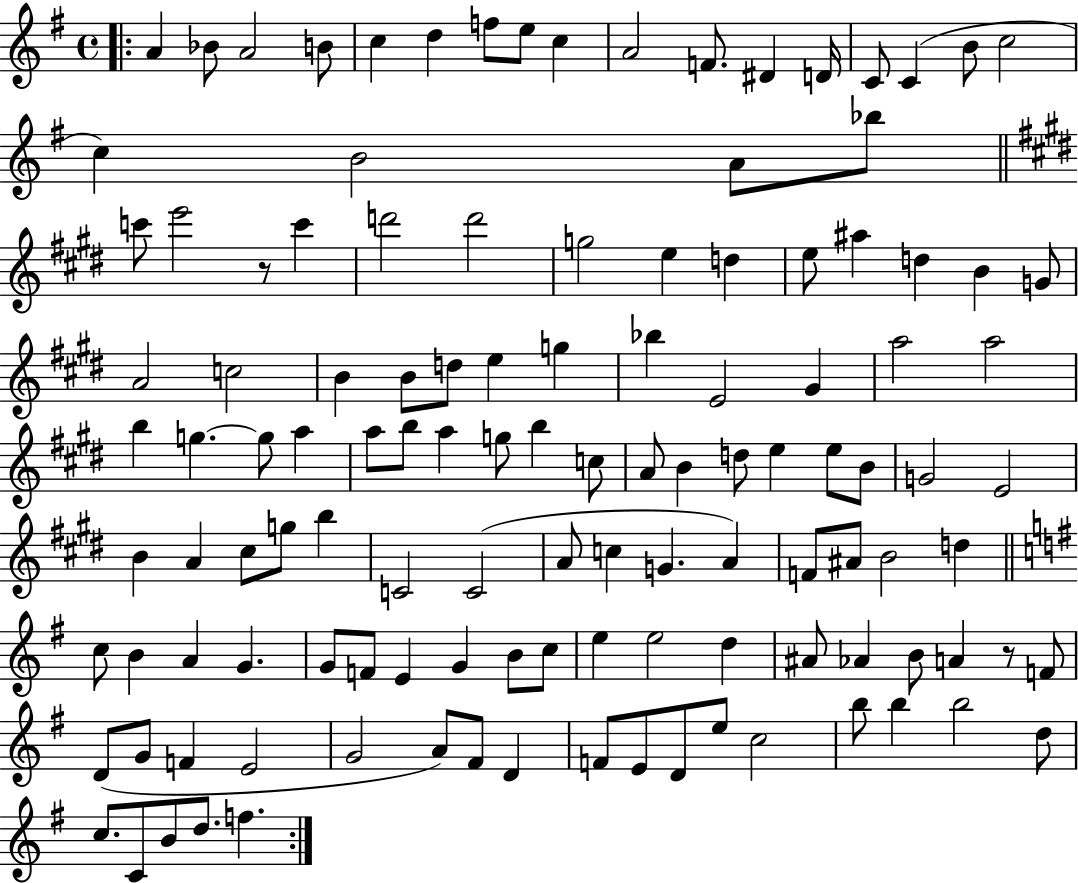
A4/q Bb4/e A4/h B4/e C5/q D5/q F5/e E5/e C5/q A4/h F4/e. D#4/q D4/s C4/e C4/q B4/e C5/h C5/q B4/h A4/e Bb5/e C6/e E6/h R/e C6/q D6/h D6/h G5/h E5/q D5/q E5/e A#5/q D5/q B4/q G4/e A4/h C5/h B4/q B4/e D5/e E5/q G5/q Bb5/q E4/h G#4/q A5/h A5/h B5/q G5/q. G5/e A5/q A5/e B5/e A5/q G5/e B5/q C5/e A4/e B4/q D5/e E5/q E5/e B4/e G4/h E4/h B4/q A4/q C#5/e G5/e B5/q C4/h C4/h A4/e C5/q G4/q. A4/q F4/e A#4/e B4/h D5/q C5/e B4/q A4/q G4/q. G4/e F4/e E4/q G4/q B4/e C5/e E5/q E5/h D5/q A#4/e Ab4/q B4/e A4/q R/e F4/e D4/e G4/e F4/q E4/h G4/h A4/e F#4/e D4/q F4/e E4/e D4/e E5/e C5/h B5/e B5/q B5/h D5/e C5/e. C4/e B4/e D5/e. F5/q.